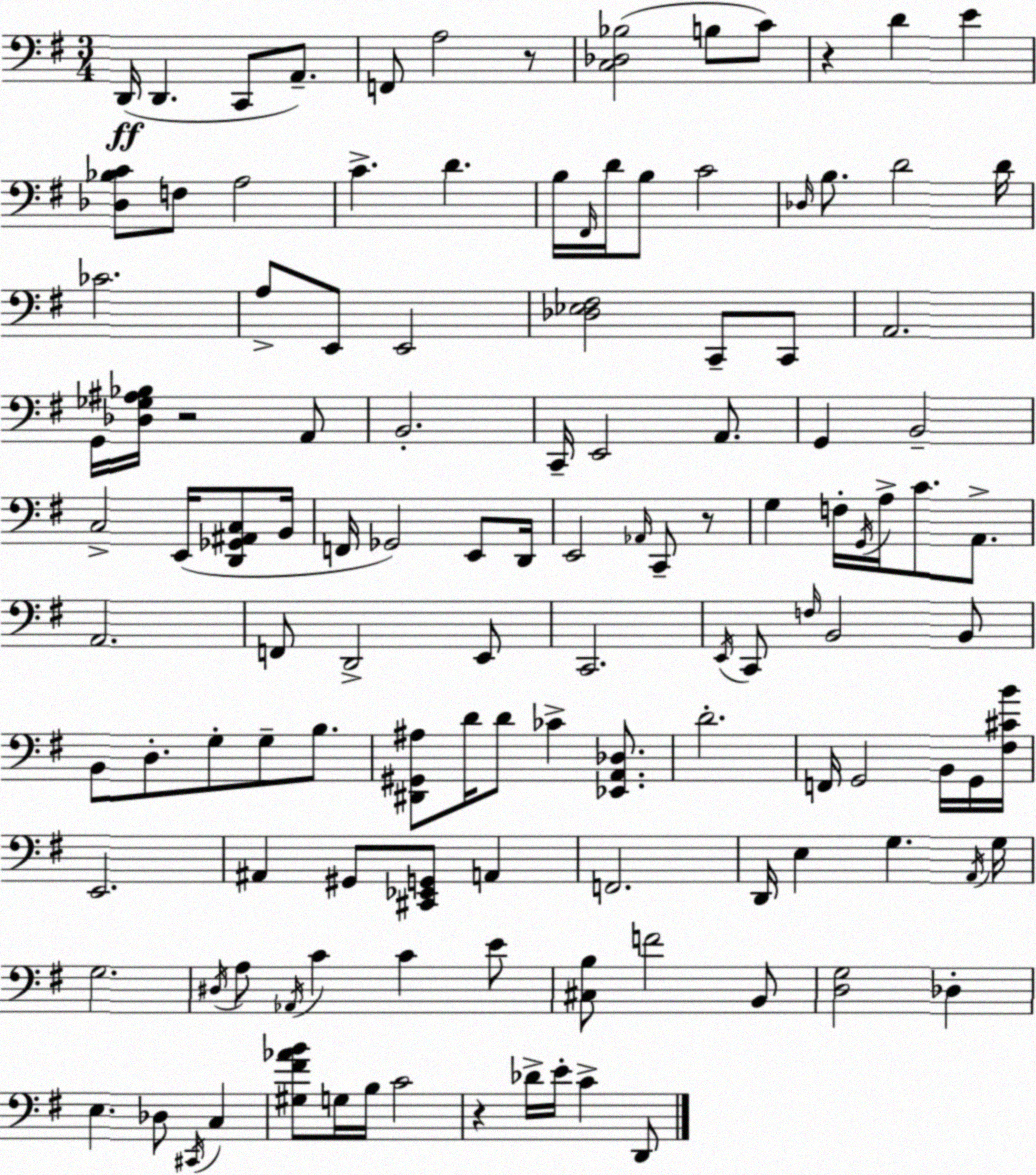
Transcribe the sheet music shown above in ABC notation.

X:1
T:
M:3/4
L:1/8
K:Em clef=bass
(!ff!D,,/2 D,,3 C,, !tenuto!A,,3/2) | =F,, A,4 z | ([C,_D,_B,]4 =B, C) | z2 D2 E2 |
[_D,_B,C] =F, A,4 | !accent!C3 D3 | B,/2 {F,,/2} D/2 B, C4 | {_D,/2} B,3/2 =D4 =D/2 |
_C6 | !accent!A, E,, E,,4 | [_D,_E,F,]4 !tenuto!C,, C,, | A,,6 |
G,,/2 [_D,_G,^A,_B,]/2 z4 =A,, | .B,,6 | !tenuto!C,,/2 E,,4 A,,3/2 | G,,2 !tenuto!B,,4 |
!accent!C,4 (E,,/2 [D,,_G,,^A,,C,] B,,/2 | =F,,/2 _G,,4) E,, D,,/2 | E,,4 {_A,,/2} !tenuto!C,, z | G,2 .=F,/2 {/G,,/2} !accent!A,/2 C3/2 !accent!A,,3/2 |
A,,6 | =F,, !accent!D,,4 E,, | C,,6 | {/E,,/2} C,, {=F,/2} B,,4 B,, |
B,, .D,3/2 .G, !tenuto!G, B,3/2 | [^D,,^G,,^A,] =D/2 =D !accent!_C2 [_E,,=A,,_D,]3/2 | .D6 | =F,,/2 G,,4 B,,/2 G,,/2 [^F,^CB]/2 |
E,,6 | ^A,,2 ^G,, [^C,,_E,,=G,,] =A,,2 | =F,,6 | D,,/2 E,2 G,3 {/A,,/2} G,/2 |
G,6 | {/^D,/2} A, {/_A,,/2} C2 C2 E | [^C,B,] =F4 B,, | [D,G,]4 ._D,2 |
E,3 _D, {/^C,,/2} =C,2 | [^G,F_AB] =G,/2 B,/2 C4 | z2 !accent!_D/2 .E/2 !accent!C2 =D,, |]